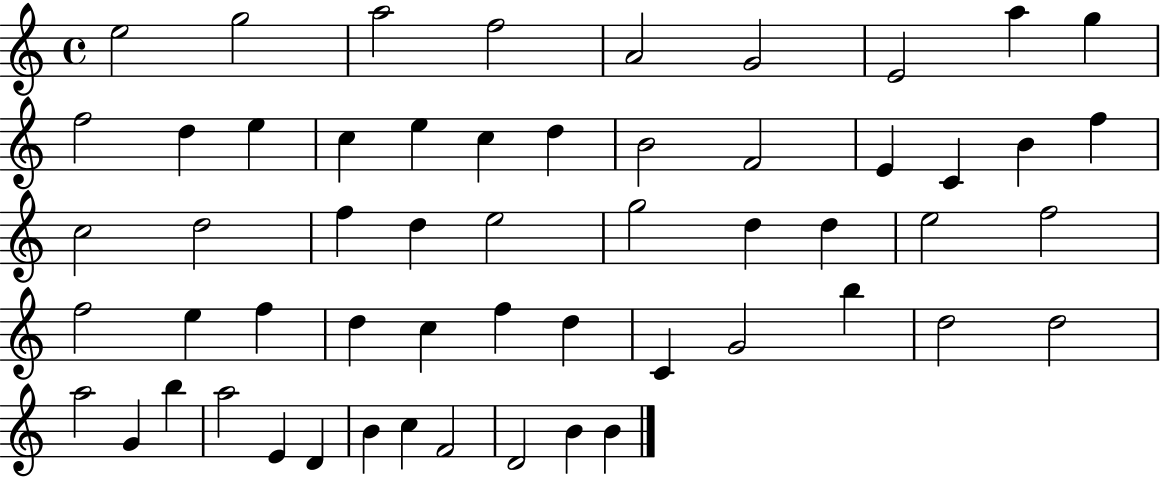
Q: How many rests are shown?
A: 0